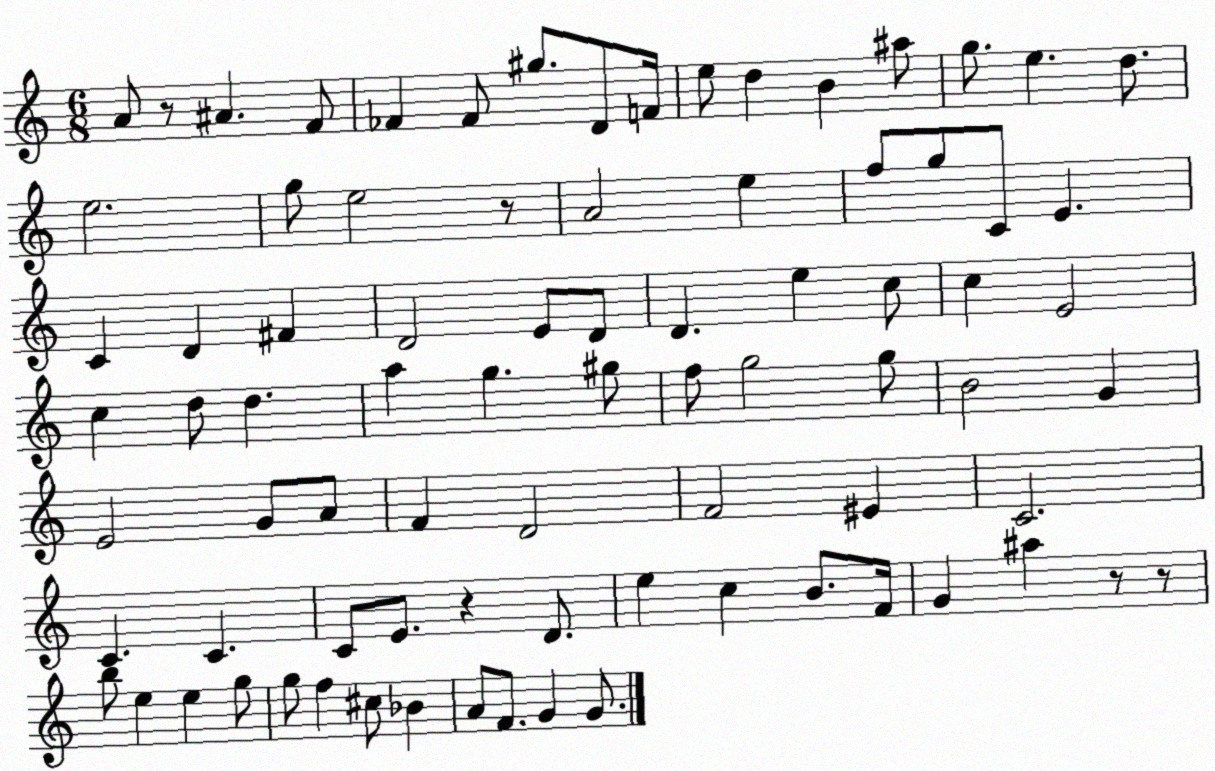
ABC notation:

X:1
T:
M:6/8
L:1/8
K:C
A z ^A3 F | _F2 _F ^g3/2 D =F/2 | e d2 B2 ^a | g3/2 e3 d3/2 |
e6 | g e4 z | A4 e2 | f g C E3 |
C2 D2 ^F2 | D4 E D | D3 e2 c | c2 E4 |
c2 d d3 | a2 g3 ^g | f g4 g | B4 G2 |
E4 G A | F2 D4 | F4 ^E2 | C6 |
C3 C3 | C E3/2 z2 D3/2 | e2 c2 B3/2 F/2 | G2 ^a2 z z |
b e2 e2 g | g f2 ^c _B2 | A F3/2 G2 G3/2 |]